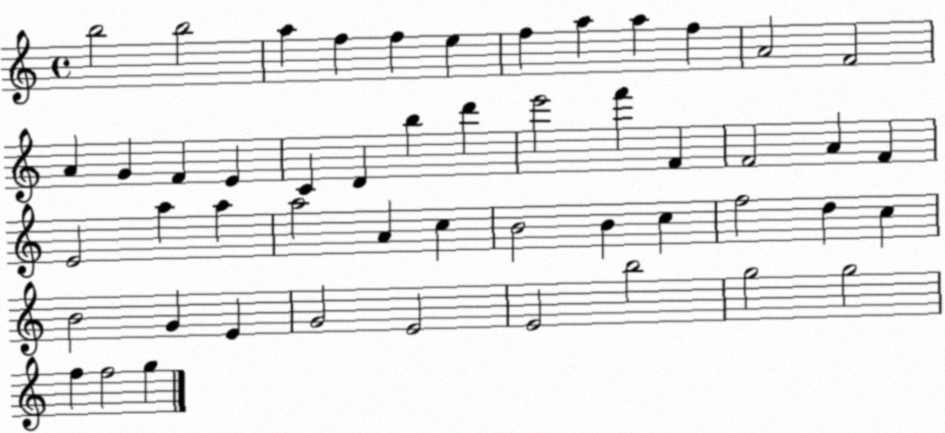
X:1
T:
M:C
L:1/8
K:C
b4 b4 | a2 f2 f2 e2 | f2 a2 a2 f2 | A4 F4 |
A2 G2 F2 E2 | C2 D2 b2 d'2 | e'4 f'2 F2 | F4 A2 F2 |
E4 a2 a2 | a4 A2 c2 | B4 B2 c2 | f4 d2 c2 |
B4 G2 E2 | G4 E4 | E4 b4 | g4 g4 |
f2 f4 g2 |]